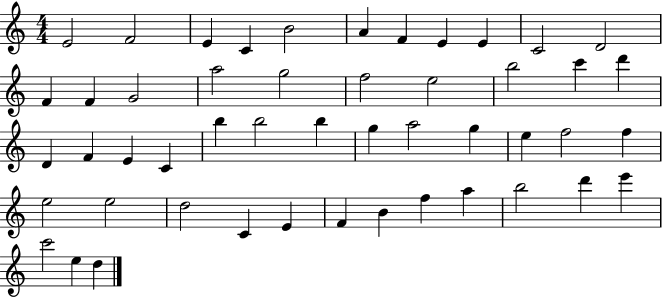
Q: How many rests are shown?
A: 0